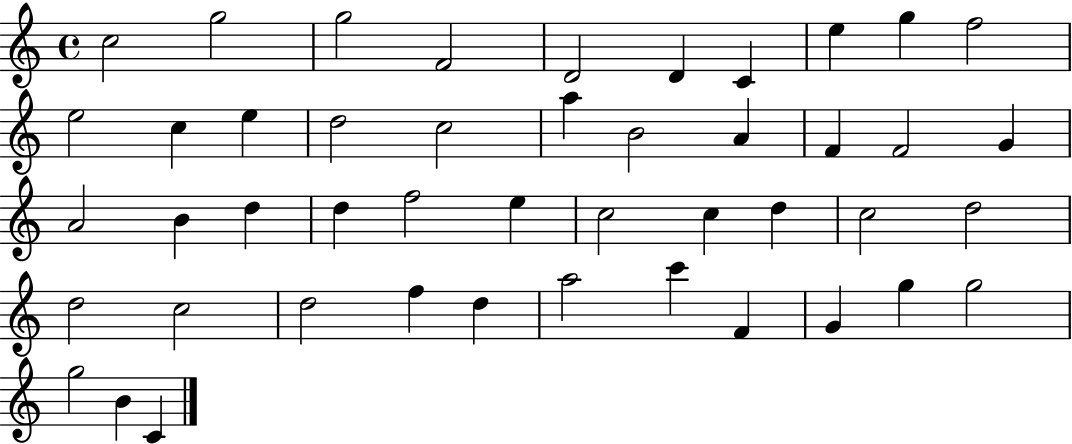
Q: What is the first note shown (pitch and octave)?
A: C5